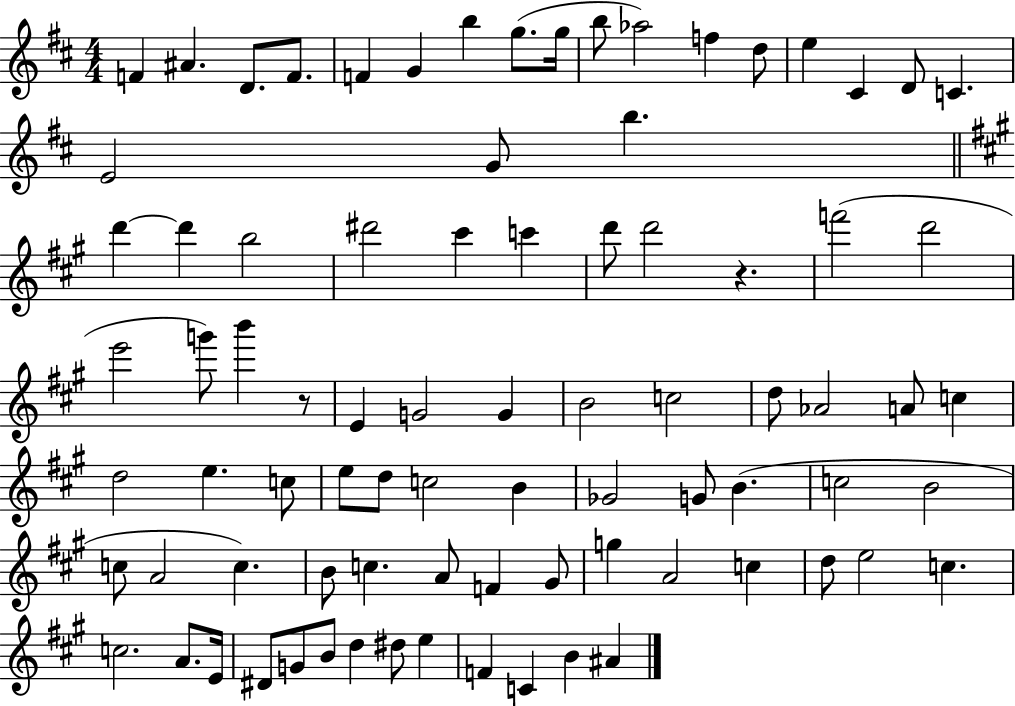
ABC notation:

X:1
T:
M:4/4
L:1/8
K:D
=F2 ^A3 D3/2 =F3/2 | =F2 G2 b2 (g3/2 g/2 | b _a4) =f2 d | e2 C2 D =C3 |
E4 G b3 ||
K:A
d'2- d'2 b4 | ^d'4 c'2 =c'2 | d' d'4 z3 | (=f'4 d'4 |
e'4 =g') b'2 z | E2 =G4 =G2 | B4 =c4 | d _A4 =A =c2 |
d4 e3 =c | e d =c4 B2 | _G4 =G (B3 | =c4 B4 |
=c A4 =c3) | B =c3 A =F2 G | =g2 A4 =c2 | d e4 =c3 |
=c6 A3/2 E/2 | ^D =G B =d2 ^d e2 | =F2 =C2 B2 ^A2 |]